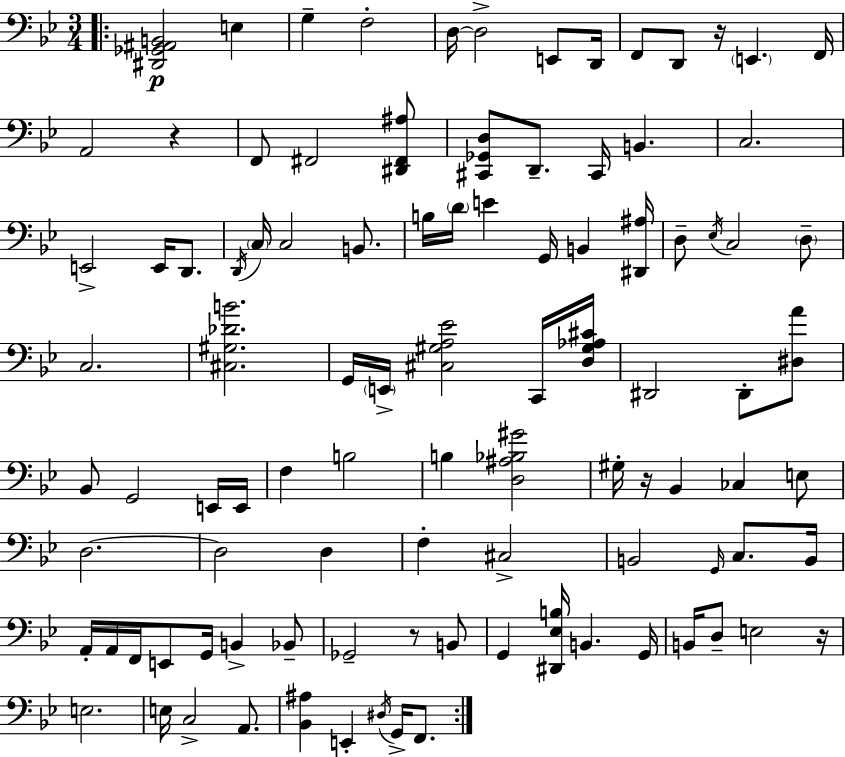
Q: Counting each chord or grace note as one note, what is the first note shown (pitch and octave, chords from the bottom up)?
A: [D#2,Gb2,A#2,B2]